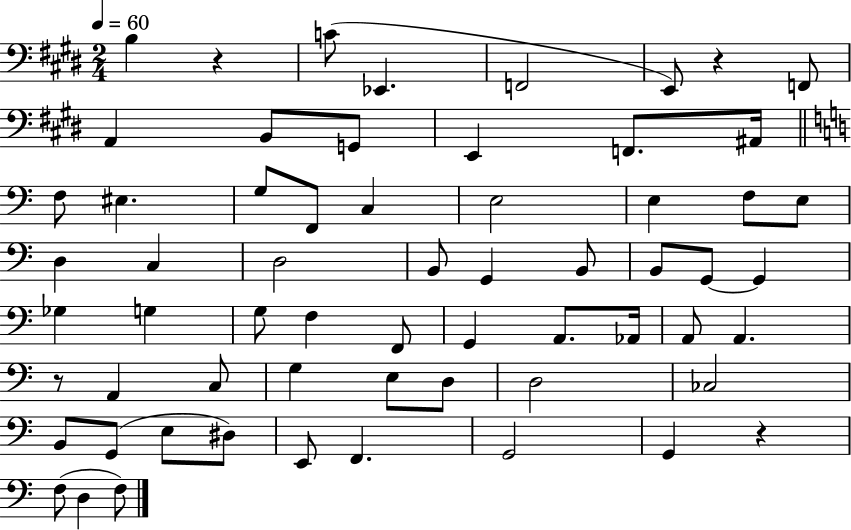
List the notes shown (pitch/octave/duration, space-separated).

B3/q R/q C4/e Eb2/q. F2/h E2/e R/q F2/e A2/q B2/e G2/e E2/q F2/e. A#2/s F3/e E#3/q. G3/e F2/e C3/q E3/h E3/q F3/e E3/e D3/q C3/q D3/h B2/e G2/q B2/e B2/e G2/e G2/q Gb3/q G3/q G3/e F3/q F2/e G2/q A2/e. Ab2/s A2/e A2/q. R/e A2/q C3/e G3/q E3/e D3/e D3/h Cb3/h B2/e G2/e E3/e D#3/e E2/e F2/q. G2/h G2/q R/q F3/e D3/q F3/e